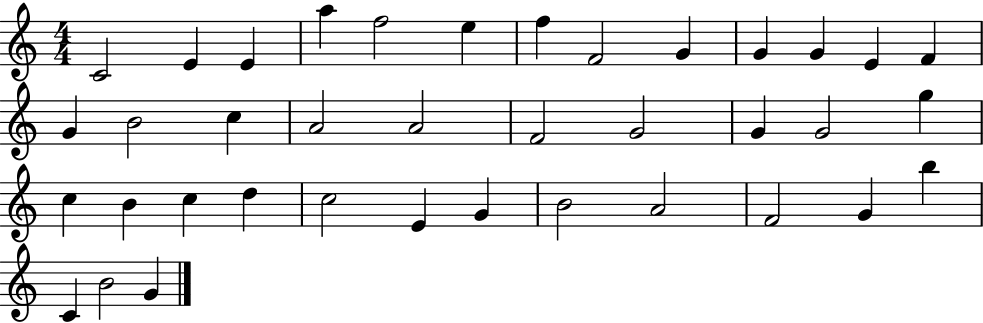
{
  \clef treble
  \numericTimeSignature
  \time 4/4
  \key c \major
  c'2 e'4 e'4 | a''4 f''2 e''4 | f''4 f'2 g'4 | g'4 g'4 e'4 f'4 | \break g'4 b'2 c''4 | a'2 a'2 | f'2 g'2 | g'4 g'2 g''4 | \break c''4 b'4 c''4 d''4 | c''2 e'4 g'4 | b'2 a'2 | f'2 g'4 b''4 | \break c'4 b'2 g'4 | \bar "|."
}